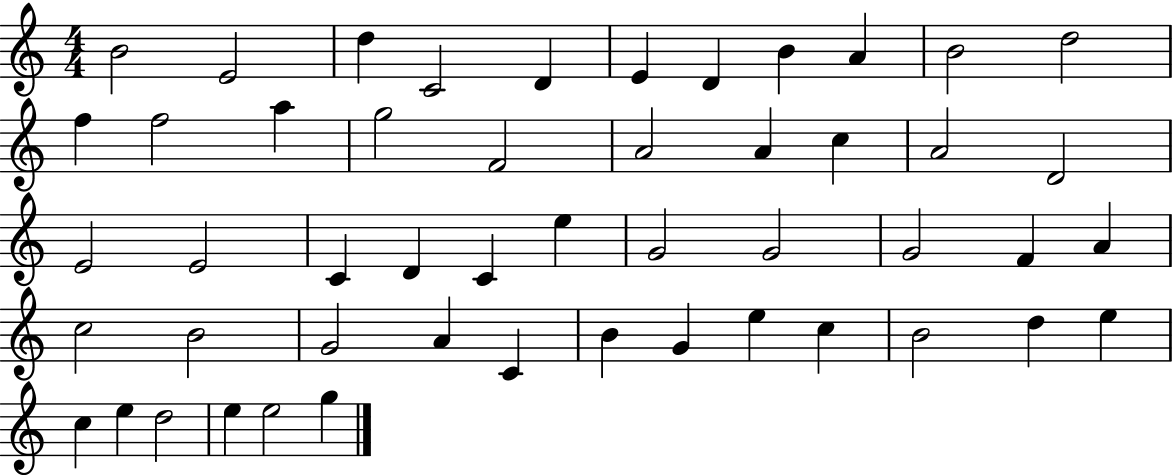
B4/h E4/h D5/q C4/h D4/q E4/q D4/q B4/q A4/q B4/h D5/h F5/q F5/h A5/q G5/h F4/h A4/h A4/q C5/q A4/h D4/h E4/h E4/h C4/q D4/q C4/q E5/q G4/h G4/h G4/h F4/q A4/q C5/h B4/h G4/h A4/q C4/q B4/q G4/q E5/q C5/q B4/h D5/q E5/q C5/q E5/q D5/h E5/q E5/h G5/q